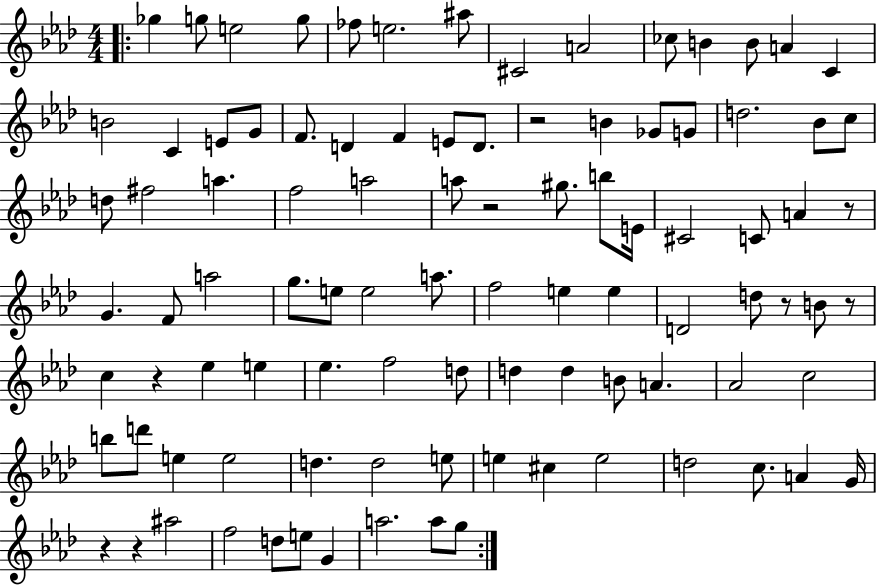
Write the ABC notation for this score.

X:1
T:
M:4/4
L:1/8
K:Ab
|: _g2 =g =e4 =g | _f =e6 ^a | ^C4 =A4 | _c =B2 =B =A2 =C2 |
=B4 C2 =E G | F3/2 =D2 F2 =E =D3/2 | z4 =B2 _G =G | =d6 B c |
=d ^f4 =a3 | f4 =a4 | =a z4 ^g3/2 =b =E/2 | ^C4 =C =A2 z |
G3 F =a4 | g3/2 =e =e4 =a3/2 | f4 =e2 =e2 | =D4 =d z =B z |
c2 z2 e2 =e2 | e3 f4 =d | =d2 =d2 =B =A3 | A4 c4 |
=b =d' =e2 =e4 | =d3 =d4 =e | =e2 ^c2 =e4 | =d4 c3/2 =A2 G/2 |
z2 z2 ^a4 | f4 =d =e G2 | =a6 =a g :|